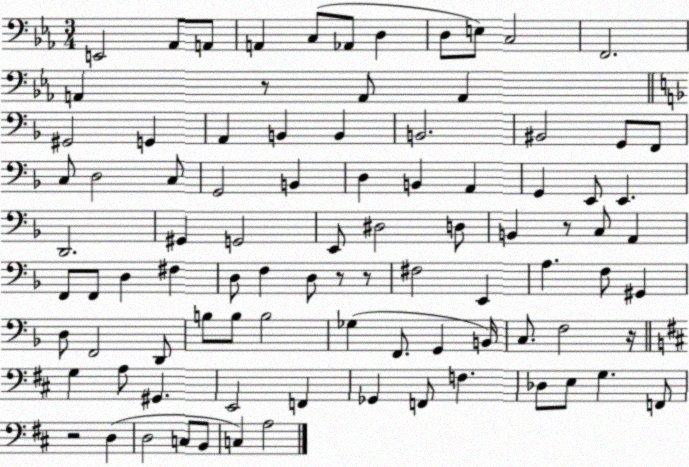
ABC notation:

X:1
T:
M:3/4
L:1/8
K:Eb clef=bass
=E,,4 A,, =A,, | =A,,2 (C, _A,, D,2 | D, =E,) C,4 | F,,6 |
=A,,2 z =A,, =A,,2 ||
K:F clef=bass
^G,,4 =G,,2 | A,,2 =B,,2 =B,,2 | =B,,6 | ^B,,4 G,, F,, |
C, D,4 C, | G,,4 =B,,2 | D,2 =B,,2 A,,2 | G,,2 E,, E,,3 |
D,,6 | ^G,,2 =G,,4 | E,, ^D,4 =D, | =B,,2 z C, A,,2 |
F,, F,, D,2 ^F,2 | D, F,2 D, z z | ^F,4 E,,2 | A,3 F, ^G,,2 |
D, F,,4 D,, | =B, =B, =B,4 | (_G,2 F,,3/2 =G,,2 =B,,/2) | C,3/2 F,4 z/2 ||
K:D clef=bass
G,2 A, ^G,,3 | E,,4 =F,,2 | _G,,2 =F,, =F,3 | _D, E, G,3 =F,, |
z4 (D,2 | D,4 =C, B,, | =C,2) A,4 |]